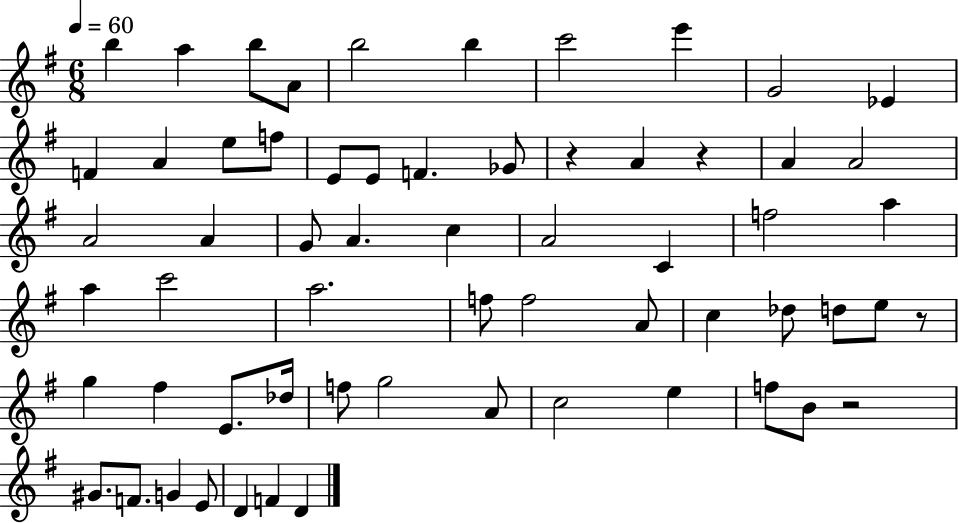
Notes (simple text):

B5/q A5/q B5/e A4/e B5/h B5/q C6/h E6/q G4/h Eb4/q F4/q A4/q E5/e F5/e E4/e E4/e F4/q. Gb4/e R/q A4/q R/q A4/q A4/h A4/h A4/q G4/e A4/q. C5/q A4/h C4/q F5/h A5/q A5/q C6/h A5/h. F5/e F5/h A4/e C5/q Db5/e D5/e E5/e R/e G5/q F#5/q E4/e. Db5/s F5/e G5/h A4/e C5/h E5/q F5/e B4/e R/h G#4/e. F4/e. G4/q E4/e D4/q F4/q D4/q